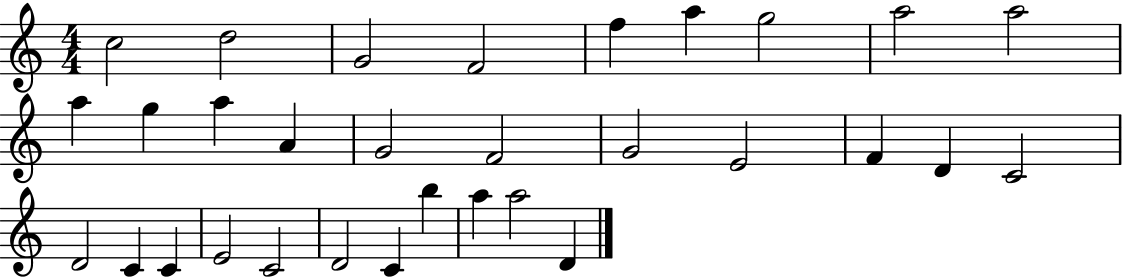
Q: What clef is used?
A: treble